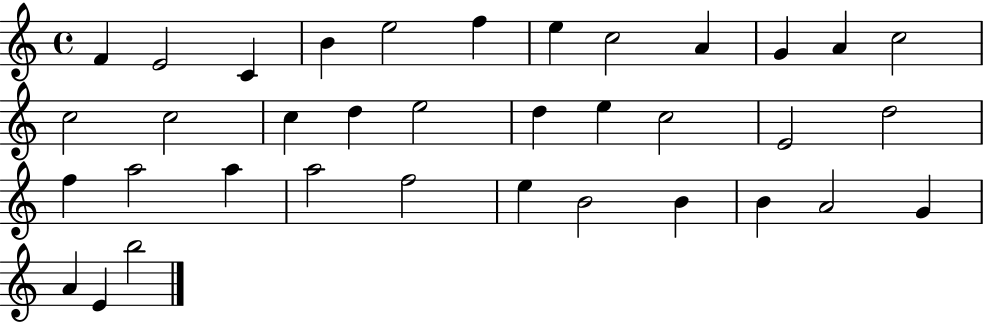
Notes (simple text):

F4/q E4/h C4/q B4/q E5/h F5/q E5/q C5/h A4/q G4/q A4/q C5/h C5/h C5/h C5/q D5/q E5/h D5/q E5/q C5/h E4/h D5/h F5/q A5/h A5/q A5/h F5/h E5/q B4/h B4/q B4/q A4/h G4/q A4/q E4/q B5/h